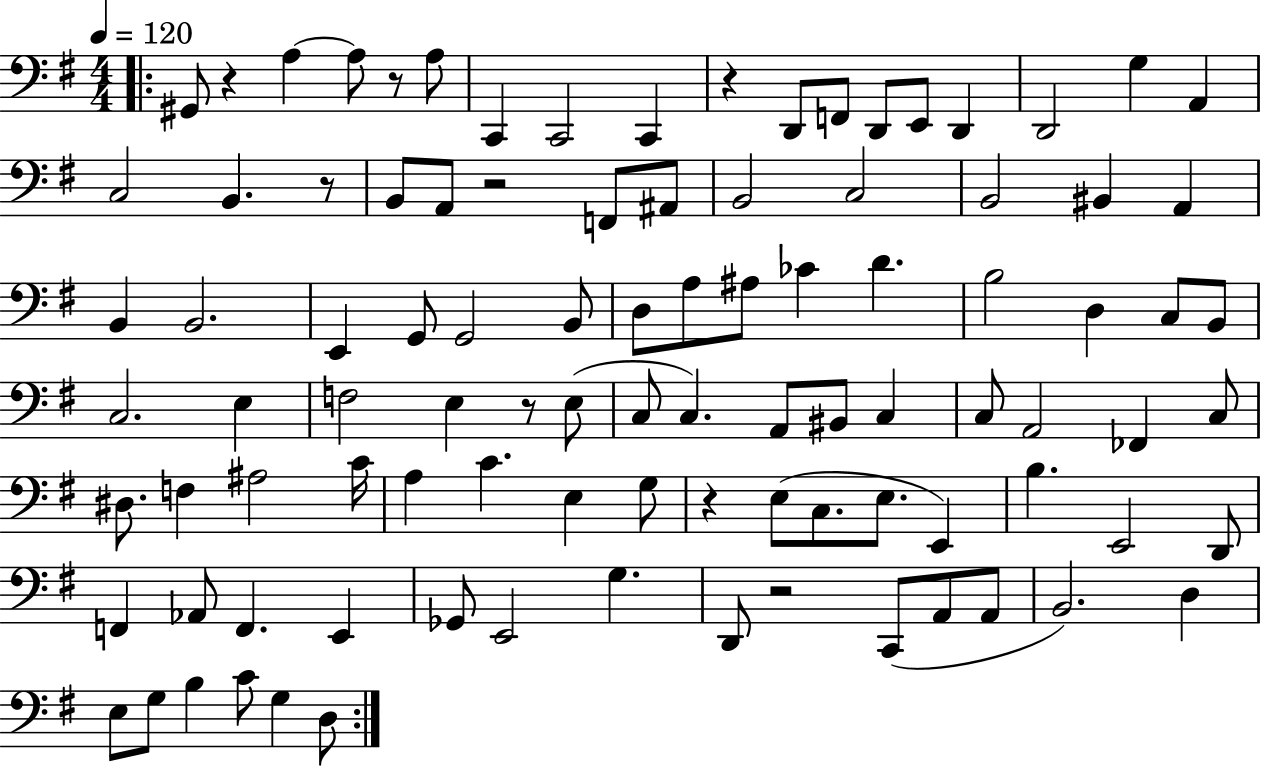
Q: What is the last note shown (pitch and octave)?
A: D3